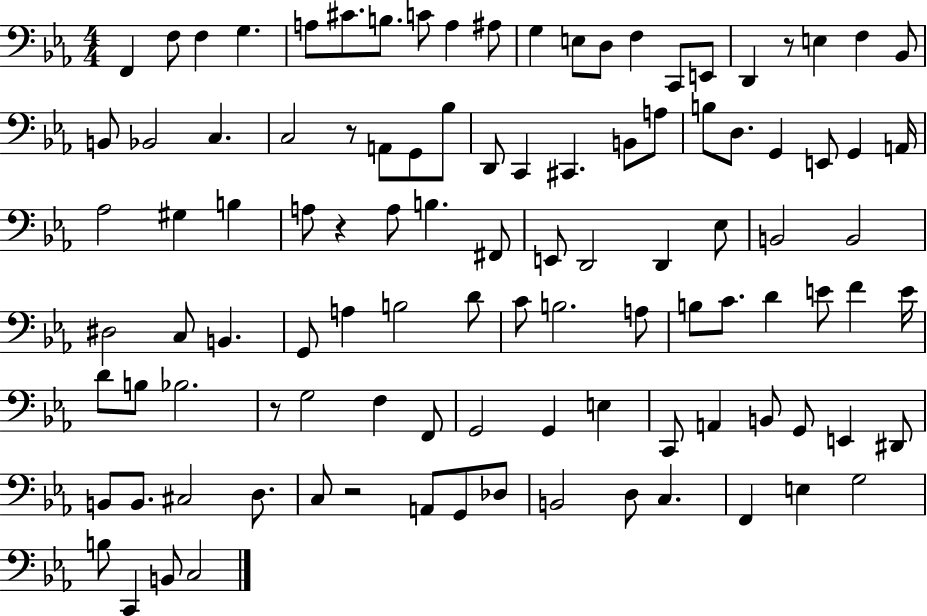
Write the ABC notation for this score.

X:1
T:
M:4/4
L:1/8
K:Eb clef=bass
F,,2 F, F,2 G,3 | =A, ^C3/2 =B,3/2 =C =A,2 ^A, | G,2 =E, D, F,2 C,, =E,, | D,,2 z =E,2 F,2 B,, |
=B,, _B,,4 C,3 | C,4 z =A,, G,, B, | D,, C,,2 ^C,,3 =B,, =A, | =B, D,3/2 G,,2 =E,, G,,2 =A,,/2 |
A,4 ^G,2 =B,2 | =A, z2 =A, =B,3 ^F,, | =E,, D,,4 D,,2 _E, | =B,,4 =B,,4 |
^D,4 C, =B,,3 | G,, =A,2 =B,4 D | C =B,6 =A, | =B, C3/2 D2 =E F2 =E/2 |
D =B, _B,6 | z G,4 F,2 F,, | G,,4 G,,2 =E,2 | C,, =A,,2 =B,, G,, =E,,2 ^D,, |
=B,, =B,,3/2 ^C,4 D,3/2 | C, z4 =A,, G,, _D, | =B,,4 D, C,3 | F,,2 =E,2 G,4 |
=B, C,,2 =B,, C,4 |]